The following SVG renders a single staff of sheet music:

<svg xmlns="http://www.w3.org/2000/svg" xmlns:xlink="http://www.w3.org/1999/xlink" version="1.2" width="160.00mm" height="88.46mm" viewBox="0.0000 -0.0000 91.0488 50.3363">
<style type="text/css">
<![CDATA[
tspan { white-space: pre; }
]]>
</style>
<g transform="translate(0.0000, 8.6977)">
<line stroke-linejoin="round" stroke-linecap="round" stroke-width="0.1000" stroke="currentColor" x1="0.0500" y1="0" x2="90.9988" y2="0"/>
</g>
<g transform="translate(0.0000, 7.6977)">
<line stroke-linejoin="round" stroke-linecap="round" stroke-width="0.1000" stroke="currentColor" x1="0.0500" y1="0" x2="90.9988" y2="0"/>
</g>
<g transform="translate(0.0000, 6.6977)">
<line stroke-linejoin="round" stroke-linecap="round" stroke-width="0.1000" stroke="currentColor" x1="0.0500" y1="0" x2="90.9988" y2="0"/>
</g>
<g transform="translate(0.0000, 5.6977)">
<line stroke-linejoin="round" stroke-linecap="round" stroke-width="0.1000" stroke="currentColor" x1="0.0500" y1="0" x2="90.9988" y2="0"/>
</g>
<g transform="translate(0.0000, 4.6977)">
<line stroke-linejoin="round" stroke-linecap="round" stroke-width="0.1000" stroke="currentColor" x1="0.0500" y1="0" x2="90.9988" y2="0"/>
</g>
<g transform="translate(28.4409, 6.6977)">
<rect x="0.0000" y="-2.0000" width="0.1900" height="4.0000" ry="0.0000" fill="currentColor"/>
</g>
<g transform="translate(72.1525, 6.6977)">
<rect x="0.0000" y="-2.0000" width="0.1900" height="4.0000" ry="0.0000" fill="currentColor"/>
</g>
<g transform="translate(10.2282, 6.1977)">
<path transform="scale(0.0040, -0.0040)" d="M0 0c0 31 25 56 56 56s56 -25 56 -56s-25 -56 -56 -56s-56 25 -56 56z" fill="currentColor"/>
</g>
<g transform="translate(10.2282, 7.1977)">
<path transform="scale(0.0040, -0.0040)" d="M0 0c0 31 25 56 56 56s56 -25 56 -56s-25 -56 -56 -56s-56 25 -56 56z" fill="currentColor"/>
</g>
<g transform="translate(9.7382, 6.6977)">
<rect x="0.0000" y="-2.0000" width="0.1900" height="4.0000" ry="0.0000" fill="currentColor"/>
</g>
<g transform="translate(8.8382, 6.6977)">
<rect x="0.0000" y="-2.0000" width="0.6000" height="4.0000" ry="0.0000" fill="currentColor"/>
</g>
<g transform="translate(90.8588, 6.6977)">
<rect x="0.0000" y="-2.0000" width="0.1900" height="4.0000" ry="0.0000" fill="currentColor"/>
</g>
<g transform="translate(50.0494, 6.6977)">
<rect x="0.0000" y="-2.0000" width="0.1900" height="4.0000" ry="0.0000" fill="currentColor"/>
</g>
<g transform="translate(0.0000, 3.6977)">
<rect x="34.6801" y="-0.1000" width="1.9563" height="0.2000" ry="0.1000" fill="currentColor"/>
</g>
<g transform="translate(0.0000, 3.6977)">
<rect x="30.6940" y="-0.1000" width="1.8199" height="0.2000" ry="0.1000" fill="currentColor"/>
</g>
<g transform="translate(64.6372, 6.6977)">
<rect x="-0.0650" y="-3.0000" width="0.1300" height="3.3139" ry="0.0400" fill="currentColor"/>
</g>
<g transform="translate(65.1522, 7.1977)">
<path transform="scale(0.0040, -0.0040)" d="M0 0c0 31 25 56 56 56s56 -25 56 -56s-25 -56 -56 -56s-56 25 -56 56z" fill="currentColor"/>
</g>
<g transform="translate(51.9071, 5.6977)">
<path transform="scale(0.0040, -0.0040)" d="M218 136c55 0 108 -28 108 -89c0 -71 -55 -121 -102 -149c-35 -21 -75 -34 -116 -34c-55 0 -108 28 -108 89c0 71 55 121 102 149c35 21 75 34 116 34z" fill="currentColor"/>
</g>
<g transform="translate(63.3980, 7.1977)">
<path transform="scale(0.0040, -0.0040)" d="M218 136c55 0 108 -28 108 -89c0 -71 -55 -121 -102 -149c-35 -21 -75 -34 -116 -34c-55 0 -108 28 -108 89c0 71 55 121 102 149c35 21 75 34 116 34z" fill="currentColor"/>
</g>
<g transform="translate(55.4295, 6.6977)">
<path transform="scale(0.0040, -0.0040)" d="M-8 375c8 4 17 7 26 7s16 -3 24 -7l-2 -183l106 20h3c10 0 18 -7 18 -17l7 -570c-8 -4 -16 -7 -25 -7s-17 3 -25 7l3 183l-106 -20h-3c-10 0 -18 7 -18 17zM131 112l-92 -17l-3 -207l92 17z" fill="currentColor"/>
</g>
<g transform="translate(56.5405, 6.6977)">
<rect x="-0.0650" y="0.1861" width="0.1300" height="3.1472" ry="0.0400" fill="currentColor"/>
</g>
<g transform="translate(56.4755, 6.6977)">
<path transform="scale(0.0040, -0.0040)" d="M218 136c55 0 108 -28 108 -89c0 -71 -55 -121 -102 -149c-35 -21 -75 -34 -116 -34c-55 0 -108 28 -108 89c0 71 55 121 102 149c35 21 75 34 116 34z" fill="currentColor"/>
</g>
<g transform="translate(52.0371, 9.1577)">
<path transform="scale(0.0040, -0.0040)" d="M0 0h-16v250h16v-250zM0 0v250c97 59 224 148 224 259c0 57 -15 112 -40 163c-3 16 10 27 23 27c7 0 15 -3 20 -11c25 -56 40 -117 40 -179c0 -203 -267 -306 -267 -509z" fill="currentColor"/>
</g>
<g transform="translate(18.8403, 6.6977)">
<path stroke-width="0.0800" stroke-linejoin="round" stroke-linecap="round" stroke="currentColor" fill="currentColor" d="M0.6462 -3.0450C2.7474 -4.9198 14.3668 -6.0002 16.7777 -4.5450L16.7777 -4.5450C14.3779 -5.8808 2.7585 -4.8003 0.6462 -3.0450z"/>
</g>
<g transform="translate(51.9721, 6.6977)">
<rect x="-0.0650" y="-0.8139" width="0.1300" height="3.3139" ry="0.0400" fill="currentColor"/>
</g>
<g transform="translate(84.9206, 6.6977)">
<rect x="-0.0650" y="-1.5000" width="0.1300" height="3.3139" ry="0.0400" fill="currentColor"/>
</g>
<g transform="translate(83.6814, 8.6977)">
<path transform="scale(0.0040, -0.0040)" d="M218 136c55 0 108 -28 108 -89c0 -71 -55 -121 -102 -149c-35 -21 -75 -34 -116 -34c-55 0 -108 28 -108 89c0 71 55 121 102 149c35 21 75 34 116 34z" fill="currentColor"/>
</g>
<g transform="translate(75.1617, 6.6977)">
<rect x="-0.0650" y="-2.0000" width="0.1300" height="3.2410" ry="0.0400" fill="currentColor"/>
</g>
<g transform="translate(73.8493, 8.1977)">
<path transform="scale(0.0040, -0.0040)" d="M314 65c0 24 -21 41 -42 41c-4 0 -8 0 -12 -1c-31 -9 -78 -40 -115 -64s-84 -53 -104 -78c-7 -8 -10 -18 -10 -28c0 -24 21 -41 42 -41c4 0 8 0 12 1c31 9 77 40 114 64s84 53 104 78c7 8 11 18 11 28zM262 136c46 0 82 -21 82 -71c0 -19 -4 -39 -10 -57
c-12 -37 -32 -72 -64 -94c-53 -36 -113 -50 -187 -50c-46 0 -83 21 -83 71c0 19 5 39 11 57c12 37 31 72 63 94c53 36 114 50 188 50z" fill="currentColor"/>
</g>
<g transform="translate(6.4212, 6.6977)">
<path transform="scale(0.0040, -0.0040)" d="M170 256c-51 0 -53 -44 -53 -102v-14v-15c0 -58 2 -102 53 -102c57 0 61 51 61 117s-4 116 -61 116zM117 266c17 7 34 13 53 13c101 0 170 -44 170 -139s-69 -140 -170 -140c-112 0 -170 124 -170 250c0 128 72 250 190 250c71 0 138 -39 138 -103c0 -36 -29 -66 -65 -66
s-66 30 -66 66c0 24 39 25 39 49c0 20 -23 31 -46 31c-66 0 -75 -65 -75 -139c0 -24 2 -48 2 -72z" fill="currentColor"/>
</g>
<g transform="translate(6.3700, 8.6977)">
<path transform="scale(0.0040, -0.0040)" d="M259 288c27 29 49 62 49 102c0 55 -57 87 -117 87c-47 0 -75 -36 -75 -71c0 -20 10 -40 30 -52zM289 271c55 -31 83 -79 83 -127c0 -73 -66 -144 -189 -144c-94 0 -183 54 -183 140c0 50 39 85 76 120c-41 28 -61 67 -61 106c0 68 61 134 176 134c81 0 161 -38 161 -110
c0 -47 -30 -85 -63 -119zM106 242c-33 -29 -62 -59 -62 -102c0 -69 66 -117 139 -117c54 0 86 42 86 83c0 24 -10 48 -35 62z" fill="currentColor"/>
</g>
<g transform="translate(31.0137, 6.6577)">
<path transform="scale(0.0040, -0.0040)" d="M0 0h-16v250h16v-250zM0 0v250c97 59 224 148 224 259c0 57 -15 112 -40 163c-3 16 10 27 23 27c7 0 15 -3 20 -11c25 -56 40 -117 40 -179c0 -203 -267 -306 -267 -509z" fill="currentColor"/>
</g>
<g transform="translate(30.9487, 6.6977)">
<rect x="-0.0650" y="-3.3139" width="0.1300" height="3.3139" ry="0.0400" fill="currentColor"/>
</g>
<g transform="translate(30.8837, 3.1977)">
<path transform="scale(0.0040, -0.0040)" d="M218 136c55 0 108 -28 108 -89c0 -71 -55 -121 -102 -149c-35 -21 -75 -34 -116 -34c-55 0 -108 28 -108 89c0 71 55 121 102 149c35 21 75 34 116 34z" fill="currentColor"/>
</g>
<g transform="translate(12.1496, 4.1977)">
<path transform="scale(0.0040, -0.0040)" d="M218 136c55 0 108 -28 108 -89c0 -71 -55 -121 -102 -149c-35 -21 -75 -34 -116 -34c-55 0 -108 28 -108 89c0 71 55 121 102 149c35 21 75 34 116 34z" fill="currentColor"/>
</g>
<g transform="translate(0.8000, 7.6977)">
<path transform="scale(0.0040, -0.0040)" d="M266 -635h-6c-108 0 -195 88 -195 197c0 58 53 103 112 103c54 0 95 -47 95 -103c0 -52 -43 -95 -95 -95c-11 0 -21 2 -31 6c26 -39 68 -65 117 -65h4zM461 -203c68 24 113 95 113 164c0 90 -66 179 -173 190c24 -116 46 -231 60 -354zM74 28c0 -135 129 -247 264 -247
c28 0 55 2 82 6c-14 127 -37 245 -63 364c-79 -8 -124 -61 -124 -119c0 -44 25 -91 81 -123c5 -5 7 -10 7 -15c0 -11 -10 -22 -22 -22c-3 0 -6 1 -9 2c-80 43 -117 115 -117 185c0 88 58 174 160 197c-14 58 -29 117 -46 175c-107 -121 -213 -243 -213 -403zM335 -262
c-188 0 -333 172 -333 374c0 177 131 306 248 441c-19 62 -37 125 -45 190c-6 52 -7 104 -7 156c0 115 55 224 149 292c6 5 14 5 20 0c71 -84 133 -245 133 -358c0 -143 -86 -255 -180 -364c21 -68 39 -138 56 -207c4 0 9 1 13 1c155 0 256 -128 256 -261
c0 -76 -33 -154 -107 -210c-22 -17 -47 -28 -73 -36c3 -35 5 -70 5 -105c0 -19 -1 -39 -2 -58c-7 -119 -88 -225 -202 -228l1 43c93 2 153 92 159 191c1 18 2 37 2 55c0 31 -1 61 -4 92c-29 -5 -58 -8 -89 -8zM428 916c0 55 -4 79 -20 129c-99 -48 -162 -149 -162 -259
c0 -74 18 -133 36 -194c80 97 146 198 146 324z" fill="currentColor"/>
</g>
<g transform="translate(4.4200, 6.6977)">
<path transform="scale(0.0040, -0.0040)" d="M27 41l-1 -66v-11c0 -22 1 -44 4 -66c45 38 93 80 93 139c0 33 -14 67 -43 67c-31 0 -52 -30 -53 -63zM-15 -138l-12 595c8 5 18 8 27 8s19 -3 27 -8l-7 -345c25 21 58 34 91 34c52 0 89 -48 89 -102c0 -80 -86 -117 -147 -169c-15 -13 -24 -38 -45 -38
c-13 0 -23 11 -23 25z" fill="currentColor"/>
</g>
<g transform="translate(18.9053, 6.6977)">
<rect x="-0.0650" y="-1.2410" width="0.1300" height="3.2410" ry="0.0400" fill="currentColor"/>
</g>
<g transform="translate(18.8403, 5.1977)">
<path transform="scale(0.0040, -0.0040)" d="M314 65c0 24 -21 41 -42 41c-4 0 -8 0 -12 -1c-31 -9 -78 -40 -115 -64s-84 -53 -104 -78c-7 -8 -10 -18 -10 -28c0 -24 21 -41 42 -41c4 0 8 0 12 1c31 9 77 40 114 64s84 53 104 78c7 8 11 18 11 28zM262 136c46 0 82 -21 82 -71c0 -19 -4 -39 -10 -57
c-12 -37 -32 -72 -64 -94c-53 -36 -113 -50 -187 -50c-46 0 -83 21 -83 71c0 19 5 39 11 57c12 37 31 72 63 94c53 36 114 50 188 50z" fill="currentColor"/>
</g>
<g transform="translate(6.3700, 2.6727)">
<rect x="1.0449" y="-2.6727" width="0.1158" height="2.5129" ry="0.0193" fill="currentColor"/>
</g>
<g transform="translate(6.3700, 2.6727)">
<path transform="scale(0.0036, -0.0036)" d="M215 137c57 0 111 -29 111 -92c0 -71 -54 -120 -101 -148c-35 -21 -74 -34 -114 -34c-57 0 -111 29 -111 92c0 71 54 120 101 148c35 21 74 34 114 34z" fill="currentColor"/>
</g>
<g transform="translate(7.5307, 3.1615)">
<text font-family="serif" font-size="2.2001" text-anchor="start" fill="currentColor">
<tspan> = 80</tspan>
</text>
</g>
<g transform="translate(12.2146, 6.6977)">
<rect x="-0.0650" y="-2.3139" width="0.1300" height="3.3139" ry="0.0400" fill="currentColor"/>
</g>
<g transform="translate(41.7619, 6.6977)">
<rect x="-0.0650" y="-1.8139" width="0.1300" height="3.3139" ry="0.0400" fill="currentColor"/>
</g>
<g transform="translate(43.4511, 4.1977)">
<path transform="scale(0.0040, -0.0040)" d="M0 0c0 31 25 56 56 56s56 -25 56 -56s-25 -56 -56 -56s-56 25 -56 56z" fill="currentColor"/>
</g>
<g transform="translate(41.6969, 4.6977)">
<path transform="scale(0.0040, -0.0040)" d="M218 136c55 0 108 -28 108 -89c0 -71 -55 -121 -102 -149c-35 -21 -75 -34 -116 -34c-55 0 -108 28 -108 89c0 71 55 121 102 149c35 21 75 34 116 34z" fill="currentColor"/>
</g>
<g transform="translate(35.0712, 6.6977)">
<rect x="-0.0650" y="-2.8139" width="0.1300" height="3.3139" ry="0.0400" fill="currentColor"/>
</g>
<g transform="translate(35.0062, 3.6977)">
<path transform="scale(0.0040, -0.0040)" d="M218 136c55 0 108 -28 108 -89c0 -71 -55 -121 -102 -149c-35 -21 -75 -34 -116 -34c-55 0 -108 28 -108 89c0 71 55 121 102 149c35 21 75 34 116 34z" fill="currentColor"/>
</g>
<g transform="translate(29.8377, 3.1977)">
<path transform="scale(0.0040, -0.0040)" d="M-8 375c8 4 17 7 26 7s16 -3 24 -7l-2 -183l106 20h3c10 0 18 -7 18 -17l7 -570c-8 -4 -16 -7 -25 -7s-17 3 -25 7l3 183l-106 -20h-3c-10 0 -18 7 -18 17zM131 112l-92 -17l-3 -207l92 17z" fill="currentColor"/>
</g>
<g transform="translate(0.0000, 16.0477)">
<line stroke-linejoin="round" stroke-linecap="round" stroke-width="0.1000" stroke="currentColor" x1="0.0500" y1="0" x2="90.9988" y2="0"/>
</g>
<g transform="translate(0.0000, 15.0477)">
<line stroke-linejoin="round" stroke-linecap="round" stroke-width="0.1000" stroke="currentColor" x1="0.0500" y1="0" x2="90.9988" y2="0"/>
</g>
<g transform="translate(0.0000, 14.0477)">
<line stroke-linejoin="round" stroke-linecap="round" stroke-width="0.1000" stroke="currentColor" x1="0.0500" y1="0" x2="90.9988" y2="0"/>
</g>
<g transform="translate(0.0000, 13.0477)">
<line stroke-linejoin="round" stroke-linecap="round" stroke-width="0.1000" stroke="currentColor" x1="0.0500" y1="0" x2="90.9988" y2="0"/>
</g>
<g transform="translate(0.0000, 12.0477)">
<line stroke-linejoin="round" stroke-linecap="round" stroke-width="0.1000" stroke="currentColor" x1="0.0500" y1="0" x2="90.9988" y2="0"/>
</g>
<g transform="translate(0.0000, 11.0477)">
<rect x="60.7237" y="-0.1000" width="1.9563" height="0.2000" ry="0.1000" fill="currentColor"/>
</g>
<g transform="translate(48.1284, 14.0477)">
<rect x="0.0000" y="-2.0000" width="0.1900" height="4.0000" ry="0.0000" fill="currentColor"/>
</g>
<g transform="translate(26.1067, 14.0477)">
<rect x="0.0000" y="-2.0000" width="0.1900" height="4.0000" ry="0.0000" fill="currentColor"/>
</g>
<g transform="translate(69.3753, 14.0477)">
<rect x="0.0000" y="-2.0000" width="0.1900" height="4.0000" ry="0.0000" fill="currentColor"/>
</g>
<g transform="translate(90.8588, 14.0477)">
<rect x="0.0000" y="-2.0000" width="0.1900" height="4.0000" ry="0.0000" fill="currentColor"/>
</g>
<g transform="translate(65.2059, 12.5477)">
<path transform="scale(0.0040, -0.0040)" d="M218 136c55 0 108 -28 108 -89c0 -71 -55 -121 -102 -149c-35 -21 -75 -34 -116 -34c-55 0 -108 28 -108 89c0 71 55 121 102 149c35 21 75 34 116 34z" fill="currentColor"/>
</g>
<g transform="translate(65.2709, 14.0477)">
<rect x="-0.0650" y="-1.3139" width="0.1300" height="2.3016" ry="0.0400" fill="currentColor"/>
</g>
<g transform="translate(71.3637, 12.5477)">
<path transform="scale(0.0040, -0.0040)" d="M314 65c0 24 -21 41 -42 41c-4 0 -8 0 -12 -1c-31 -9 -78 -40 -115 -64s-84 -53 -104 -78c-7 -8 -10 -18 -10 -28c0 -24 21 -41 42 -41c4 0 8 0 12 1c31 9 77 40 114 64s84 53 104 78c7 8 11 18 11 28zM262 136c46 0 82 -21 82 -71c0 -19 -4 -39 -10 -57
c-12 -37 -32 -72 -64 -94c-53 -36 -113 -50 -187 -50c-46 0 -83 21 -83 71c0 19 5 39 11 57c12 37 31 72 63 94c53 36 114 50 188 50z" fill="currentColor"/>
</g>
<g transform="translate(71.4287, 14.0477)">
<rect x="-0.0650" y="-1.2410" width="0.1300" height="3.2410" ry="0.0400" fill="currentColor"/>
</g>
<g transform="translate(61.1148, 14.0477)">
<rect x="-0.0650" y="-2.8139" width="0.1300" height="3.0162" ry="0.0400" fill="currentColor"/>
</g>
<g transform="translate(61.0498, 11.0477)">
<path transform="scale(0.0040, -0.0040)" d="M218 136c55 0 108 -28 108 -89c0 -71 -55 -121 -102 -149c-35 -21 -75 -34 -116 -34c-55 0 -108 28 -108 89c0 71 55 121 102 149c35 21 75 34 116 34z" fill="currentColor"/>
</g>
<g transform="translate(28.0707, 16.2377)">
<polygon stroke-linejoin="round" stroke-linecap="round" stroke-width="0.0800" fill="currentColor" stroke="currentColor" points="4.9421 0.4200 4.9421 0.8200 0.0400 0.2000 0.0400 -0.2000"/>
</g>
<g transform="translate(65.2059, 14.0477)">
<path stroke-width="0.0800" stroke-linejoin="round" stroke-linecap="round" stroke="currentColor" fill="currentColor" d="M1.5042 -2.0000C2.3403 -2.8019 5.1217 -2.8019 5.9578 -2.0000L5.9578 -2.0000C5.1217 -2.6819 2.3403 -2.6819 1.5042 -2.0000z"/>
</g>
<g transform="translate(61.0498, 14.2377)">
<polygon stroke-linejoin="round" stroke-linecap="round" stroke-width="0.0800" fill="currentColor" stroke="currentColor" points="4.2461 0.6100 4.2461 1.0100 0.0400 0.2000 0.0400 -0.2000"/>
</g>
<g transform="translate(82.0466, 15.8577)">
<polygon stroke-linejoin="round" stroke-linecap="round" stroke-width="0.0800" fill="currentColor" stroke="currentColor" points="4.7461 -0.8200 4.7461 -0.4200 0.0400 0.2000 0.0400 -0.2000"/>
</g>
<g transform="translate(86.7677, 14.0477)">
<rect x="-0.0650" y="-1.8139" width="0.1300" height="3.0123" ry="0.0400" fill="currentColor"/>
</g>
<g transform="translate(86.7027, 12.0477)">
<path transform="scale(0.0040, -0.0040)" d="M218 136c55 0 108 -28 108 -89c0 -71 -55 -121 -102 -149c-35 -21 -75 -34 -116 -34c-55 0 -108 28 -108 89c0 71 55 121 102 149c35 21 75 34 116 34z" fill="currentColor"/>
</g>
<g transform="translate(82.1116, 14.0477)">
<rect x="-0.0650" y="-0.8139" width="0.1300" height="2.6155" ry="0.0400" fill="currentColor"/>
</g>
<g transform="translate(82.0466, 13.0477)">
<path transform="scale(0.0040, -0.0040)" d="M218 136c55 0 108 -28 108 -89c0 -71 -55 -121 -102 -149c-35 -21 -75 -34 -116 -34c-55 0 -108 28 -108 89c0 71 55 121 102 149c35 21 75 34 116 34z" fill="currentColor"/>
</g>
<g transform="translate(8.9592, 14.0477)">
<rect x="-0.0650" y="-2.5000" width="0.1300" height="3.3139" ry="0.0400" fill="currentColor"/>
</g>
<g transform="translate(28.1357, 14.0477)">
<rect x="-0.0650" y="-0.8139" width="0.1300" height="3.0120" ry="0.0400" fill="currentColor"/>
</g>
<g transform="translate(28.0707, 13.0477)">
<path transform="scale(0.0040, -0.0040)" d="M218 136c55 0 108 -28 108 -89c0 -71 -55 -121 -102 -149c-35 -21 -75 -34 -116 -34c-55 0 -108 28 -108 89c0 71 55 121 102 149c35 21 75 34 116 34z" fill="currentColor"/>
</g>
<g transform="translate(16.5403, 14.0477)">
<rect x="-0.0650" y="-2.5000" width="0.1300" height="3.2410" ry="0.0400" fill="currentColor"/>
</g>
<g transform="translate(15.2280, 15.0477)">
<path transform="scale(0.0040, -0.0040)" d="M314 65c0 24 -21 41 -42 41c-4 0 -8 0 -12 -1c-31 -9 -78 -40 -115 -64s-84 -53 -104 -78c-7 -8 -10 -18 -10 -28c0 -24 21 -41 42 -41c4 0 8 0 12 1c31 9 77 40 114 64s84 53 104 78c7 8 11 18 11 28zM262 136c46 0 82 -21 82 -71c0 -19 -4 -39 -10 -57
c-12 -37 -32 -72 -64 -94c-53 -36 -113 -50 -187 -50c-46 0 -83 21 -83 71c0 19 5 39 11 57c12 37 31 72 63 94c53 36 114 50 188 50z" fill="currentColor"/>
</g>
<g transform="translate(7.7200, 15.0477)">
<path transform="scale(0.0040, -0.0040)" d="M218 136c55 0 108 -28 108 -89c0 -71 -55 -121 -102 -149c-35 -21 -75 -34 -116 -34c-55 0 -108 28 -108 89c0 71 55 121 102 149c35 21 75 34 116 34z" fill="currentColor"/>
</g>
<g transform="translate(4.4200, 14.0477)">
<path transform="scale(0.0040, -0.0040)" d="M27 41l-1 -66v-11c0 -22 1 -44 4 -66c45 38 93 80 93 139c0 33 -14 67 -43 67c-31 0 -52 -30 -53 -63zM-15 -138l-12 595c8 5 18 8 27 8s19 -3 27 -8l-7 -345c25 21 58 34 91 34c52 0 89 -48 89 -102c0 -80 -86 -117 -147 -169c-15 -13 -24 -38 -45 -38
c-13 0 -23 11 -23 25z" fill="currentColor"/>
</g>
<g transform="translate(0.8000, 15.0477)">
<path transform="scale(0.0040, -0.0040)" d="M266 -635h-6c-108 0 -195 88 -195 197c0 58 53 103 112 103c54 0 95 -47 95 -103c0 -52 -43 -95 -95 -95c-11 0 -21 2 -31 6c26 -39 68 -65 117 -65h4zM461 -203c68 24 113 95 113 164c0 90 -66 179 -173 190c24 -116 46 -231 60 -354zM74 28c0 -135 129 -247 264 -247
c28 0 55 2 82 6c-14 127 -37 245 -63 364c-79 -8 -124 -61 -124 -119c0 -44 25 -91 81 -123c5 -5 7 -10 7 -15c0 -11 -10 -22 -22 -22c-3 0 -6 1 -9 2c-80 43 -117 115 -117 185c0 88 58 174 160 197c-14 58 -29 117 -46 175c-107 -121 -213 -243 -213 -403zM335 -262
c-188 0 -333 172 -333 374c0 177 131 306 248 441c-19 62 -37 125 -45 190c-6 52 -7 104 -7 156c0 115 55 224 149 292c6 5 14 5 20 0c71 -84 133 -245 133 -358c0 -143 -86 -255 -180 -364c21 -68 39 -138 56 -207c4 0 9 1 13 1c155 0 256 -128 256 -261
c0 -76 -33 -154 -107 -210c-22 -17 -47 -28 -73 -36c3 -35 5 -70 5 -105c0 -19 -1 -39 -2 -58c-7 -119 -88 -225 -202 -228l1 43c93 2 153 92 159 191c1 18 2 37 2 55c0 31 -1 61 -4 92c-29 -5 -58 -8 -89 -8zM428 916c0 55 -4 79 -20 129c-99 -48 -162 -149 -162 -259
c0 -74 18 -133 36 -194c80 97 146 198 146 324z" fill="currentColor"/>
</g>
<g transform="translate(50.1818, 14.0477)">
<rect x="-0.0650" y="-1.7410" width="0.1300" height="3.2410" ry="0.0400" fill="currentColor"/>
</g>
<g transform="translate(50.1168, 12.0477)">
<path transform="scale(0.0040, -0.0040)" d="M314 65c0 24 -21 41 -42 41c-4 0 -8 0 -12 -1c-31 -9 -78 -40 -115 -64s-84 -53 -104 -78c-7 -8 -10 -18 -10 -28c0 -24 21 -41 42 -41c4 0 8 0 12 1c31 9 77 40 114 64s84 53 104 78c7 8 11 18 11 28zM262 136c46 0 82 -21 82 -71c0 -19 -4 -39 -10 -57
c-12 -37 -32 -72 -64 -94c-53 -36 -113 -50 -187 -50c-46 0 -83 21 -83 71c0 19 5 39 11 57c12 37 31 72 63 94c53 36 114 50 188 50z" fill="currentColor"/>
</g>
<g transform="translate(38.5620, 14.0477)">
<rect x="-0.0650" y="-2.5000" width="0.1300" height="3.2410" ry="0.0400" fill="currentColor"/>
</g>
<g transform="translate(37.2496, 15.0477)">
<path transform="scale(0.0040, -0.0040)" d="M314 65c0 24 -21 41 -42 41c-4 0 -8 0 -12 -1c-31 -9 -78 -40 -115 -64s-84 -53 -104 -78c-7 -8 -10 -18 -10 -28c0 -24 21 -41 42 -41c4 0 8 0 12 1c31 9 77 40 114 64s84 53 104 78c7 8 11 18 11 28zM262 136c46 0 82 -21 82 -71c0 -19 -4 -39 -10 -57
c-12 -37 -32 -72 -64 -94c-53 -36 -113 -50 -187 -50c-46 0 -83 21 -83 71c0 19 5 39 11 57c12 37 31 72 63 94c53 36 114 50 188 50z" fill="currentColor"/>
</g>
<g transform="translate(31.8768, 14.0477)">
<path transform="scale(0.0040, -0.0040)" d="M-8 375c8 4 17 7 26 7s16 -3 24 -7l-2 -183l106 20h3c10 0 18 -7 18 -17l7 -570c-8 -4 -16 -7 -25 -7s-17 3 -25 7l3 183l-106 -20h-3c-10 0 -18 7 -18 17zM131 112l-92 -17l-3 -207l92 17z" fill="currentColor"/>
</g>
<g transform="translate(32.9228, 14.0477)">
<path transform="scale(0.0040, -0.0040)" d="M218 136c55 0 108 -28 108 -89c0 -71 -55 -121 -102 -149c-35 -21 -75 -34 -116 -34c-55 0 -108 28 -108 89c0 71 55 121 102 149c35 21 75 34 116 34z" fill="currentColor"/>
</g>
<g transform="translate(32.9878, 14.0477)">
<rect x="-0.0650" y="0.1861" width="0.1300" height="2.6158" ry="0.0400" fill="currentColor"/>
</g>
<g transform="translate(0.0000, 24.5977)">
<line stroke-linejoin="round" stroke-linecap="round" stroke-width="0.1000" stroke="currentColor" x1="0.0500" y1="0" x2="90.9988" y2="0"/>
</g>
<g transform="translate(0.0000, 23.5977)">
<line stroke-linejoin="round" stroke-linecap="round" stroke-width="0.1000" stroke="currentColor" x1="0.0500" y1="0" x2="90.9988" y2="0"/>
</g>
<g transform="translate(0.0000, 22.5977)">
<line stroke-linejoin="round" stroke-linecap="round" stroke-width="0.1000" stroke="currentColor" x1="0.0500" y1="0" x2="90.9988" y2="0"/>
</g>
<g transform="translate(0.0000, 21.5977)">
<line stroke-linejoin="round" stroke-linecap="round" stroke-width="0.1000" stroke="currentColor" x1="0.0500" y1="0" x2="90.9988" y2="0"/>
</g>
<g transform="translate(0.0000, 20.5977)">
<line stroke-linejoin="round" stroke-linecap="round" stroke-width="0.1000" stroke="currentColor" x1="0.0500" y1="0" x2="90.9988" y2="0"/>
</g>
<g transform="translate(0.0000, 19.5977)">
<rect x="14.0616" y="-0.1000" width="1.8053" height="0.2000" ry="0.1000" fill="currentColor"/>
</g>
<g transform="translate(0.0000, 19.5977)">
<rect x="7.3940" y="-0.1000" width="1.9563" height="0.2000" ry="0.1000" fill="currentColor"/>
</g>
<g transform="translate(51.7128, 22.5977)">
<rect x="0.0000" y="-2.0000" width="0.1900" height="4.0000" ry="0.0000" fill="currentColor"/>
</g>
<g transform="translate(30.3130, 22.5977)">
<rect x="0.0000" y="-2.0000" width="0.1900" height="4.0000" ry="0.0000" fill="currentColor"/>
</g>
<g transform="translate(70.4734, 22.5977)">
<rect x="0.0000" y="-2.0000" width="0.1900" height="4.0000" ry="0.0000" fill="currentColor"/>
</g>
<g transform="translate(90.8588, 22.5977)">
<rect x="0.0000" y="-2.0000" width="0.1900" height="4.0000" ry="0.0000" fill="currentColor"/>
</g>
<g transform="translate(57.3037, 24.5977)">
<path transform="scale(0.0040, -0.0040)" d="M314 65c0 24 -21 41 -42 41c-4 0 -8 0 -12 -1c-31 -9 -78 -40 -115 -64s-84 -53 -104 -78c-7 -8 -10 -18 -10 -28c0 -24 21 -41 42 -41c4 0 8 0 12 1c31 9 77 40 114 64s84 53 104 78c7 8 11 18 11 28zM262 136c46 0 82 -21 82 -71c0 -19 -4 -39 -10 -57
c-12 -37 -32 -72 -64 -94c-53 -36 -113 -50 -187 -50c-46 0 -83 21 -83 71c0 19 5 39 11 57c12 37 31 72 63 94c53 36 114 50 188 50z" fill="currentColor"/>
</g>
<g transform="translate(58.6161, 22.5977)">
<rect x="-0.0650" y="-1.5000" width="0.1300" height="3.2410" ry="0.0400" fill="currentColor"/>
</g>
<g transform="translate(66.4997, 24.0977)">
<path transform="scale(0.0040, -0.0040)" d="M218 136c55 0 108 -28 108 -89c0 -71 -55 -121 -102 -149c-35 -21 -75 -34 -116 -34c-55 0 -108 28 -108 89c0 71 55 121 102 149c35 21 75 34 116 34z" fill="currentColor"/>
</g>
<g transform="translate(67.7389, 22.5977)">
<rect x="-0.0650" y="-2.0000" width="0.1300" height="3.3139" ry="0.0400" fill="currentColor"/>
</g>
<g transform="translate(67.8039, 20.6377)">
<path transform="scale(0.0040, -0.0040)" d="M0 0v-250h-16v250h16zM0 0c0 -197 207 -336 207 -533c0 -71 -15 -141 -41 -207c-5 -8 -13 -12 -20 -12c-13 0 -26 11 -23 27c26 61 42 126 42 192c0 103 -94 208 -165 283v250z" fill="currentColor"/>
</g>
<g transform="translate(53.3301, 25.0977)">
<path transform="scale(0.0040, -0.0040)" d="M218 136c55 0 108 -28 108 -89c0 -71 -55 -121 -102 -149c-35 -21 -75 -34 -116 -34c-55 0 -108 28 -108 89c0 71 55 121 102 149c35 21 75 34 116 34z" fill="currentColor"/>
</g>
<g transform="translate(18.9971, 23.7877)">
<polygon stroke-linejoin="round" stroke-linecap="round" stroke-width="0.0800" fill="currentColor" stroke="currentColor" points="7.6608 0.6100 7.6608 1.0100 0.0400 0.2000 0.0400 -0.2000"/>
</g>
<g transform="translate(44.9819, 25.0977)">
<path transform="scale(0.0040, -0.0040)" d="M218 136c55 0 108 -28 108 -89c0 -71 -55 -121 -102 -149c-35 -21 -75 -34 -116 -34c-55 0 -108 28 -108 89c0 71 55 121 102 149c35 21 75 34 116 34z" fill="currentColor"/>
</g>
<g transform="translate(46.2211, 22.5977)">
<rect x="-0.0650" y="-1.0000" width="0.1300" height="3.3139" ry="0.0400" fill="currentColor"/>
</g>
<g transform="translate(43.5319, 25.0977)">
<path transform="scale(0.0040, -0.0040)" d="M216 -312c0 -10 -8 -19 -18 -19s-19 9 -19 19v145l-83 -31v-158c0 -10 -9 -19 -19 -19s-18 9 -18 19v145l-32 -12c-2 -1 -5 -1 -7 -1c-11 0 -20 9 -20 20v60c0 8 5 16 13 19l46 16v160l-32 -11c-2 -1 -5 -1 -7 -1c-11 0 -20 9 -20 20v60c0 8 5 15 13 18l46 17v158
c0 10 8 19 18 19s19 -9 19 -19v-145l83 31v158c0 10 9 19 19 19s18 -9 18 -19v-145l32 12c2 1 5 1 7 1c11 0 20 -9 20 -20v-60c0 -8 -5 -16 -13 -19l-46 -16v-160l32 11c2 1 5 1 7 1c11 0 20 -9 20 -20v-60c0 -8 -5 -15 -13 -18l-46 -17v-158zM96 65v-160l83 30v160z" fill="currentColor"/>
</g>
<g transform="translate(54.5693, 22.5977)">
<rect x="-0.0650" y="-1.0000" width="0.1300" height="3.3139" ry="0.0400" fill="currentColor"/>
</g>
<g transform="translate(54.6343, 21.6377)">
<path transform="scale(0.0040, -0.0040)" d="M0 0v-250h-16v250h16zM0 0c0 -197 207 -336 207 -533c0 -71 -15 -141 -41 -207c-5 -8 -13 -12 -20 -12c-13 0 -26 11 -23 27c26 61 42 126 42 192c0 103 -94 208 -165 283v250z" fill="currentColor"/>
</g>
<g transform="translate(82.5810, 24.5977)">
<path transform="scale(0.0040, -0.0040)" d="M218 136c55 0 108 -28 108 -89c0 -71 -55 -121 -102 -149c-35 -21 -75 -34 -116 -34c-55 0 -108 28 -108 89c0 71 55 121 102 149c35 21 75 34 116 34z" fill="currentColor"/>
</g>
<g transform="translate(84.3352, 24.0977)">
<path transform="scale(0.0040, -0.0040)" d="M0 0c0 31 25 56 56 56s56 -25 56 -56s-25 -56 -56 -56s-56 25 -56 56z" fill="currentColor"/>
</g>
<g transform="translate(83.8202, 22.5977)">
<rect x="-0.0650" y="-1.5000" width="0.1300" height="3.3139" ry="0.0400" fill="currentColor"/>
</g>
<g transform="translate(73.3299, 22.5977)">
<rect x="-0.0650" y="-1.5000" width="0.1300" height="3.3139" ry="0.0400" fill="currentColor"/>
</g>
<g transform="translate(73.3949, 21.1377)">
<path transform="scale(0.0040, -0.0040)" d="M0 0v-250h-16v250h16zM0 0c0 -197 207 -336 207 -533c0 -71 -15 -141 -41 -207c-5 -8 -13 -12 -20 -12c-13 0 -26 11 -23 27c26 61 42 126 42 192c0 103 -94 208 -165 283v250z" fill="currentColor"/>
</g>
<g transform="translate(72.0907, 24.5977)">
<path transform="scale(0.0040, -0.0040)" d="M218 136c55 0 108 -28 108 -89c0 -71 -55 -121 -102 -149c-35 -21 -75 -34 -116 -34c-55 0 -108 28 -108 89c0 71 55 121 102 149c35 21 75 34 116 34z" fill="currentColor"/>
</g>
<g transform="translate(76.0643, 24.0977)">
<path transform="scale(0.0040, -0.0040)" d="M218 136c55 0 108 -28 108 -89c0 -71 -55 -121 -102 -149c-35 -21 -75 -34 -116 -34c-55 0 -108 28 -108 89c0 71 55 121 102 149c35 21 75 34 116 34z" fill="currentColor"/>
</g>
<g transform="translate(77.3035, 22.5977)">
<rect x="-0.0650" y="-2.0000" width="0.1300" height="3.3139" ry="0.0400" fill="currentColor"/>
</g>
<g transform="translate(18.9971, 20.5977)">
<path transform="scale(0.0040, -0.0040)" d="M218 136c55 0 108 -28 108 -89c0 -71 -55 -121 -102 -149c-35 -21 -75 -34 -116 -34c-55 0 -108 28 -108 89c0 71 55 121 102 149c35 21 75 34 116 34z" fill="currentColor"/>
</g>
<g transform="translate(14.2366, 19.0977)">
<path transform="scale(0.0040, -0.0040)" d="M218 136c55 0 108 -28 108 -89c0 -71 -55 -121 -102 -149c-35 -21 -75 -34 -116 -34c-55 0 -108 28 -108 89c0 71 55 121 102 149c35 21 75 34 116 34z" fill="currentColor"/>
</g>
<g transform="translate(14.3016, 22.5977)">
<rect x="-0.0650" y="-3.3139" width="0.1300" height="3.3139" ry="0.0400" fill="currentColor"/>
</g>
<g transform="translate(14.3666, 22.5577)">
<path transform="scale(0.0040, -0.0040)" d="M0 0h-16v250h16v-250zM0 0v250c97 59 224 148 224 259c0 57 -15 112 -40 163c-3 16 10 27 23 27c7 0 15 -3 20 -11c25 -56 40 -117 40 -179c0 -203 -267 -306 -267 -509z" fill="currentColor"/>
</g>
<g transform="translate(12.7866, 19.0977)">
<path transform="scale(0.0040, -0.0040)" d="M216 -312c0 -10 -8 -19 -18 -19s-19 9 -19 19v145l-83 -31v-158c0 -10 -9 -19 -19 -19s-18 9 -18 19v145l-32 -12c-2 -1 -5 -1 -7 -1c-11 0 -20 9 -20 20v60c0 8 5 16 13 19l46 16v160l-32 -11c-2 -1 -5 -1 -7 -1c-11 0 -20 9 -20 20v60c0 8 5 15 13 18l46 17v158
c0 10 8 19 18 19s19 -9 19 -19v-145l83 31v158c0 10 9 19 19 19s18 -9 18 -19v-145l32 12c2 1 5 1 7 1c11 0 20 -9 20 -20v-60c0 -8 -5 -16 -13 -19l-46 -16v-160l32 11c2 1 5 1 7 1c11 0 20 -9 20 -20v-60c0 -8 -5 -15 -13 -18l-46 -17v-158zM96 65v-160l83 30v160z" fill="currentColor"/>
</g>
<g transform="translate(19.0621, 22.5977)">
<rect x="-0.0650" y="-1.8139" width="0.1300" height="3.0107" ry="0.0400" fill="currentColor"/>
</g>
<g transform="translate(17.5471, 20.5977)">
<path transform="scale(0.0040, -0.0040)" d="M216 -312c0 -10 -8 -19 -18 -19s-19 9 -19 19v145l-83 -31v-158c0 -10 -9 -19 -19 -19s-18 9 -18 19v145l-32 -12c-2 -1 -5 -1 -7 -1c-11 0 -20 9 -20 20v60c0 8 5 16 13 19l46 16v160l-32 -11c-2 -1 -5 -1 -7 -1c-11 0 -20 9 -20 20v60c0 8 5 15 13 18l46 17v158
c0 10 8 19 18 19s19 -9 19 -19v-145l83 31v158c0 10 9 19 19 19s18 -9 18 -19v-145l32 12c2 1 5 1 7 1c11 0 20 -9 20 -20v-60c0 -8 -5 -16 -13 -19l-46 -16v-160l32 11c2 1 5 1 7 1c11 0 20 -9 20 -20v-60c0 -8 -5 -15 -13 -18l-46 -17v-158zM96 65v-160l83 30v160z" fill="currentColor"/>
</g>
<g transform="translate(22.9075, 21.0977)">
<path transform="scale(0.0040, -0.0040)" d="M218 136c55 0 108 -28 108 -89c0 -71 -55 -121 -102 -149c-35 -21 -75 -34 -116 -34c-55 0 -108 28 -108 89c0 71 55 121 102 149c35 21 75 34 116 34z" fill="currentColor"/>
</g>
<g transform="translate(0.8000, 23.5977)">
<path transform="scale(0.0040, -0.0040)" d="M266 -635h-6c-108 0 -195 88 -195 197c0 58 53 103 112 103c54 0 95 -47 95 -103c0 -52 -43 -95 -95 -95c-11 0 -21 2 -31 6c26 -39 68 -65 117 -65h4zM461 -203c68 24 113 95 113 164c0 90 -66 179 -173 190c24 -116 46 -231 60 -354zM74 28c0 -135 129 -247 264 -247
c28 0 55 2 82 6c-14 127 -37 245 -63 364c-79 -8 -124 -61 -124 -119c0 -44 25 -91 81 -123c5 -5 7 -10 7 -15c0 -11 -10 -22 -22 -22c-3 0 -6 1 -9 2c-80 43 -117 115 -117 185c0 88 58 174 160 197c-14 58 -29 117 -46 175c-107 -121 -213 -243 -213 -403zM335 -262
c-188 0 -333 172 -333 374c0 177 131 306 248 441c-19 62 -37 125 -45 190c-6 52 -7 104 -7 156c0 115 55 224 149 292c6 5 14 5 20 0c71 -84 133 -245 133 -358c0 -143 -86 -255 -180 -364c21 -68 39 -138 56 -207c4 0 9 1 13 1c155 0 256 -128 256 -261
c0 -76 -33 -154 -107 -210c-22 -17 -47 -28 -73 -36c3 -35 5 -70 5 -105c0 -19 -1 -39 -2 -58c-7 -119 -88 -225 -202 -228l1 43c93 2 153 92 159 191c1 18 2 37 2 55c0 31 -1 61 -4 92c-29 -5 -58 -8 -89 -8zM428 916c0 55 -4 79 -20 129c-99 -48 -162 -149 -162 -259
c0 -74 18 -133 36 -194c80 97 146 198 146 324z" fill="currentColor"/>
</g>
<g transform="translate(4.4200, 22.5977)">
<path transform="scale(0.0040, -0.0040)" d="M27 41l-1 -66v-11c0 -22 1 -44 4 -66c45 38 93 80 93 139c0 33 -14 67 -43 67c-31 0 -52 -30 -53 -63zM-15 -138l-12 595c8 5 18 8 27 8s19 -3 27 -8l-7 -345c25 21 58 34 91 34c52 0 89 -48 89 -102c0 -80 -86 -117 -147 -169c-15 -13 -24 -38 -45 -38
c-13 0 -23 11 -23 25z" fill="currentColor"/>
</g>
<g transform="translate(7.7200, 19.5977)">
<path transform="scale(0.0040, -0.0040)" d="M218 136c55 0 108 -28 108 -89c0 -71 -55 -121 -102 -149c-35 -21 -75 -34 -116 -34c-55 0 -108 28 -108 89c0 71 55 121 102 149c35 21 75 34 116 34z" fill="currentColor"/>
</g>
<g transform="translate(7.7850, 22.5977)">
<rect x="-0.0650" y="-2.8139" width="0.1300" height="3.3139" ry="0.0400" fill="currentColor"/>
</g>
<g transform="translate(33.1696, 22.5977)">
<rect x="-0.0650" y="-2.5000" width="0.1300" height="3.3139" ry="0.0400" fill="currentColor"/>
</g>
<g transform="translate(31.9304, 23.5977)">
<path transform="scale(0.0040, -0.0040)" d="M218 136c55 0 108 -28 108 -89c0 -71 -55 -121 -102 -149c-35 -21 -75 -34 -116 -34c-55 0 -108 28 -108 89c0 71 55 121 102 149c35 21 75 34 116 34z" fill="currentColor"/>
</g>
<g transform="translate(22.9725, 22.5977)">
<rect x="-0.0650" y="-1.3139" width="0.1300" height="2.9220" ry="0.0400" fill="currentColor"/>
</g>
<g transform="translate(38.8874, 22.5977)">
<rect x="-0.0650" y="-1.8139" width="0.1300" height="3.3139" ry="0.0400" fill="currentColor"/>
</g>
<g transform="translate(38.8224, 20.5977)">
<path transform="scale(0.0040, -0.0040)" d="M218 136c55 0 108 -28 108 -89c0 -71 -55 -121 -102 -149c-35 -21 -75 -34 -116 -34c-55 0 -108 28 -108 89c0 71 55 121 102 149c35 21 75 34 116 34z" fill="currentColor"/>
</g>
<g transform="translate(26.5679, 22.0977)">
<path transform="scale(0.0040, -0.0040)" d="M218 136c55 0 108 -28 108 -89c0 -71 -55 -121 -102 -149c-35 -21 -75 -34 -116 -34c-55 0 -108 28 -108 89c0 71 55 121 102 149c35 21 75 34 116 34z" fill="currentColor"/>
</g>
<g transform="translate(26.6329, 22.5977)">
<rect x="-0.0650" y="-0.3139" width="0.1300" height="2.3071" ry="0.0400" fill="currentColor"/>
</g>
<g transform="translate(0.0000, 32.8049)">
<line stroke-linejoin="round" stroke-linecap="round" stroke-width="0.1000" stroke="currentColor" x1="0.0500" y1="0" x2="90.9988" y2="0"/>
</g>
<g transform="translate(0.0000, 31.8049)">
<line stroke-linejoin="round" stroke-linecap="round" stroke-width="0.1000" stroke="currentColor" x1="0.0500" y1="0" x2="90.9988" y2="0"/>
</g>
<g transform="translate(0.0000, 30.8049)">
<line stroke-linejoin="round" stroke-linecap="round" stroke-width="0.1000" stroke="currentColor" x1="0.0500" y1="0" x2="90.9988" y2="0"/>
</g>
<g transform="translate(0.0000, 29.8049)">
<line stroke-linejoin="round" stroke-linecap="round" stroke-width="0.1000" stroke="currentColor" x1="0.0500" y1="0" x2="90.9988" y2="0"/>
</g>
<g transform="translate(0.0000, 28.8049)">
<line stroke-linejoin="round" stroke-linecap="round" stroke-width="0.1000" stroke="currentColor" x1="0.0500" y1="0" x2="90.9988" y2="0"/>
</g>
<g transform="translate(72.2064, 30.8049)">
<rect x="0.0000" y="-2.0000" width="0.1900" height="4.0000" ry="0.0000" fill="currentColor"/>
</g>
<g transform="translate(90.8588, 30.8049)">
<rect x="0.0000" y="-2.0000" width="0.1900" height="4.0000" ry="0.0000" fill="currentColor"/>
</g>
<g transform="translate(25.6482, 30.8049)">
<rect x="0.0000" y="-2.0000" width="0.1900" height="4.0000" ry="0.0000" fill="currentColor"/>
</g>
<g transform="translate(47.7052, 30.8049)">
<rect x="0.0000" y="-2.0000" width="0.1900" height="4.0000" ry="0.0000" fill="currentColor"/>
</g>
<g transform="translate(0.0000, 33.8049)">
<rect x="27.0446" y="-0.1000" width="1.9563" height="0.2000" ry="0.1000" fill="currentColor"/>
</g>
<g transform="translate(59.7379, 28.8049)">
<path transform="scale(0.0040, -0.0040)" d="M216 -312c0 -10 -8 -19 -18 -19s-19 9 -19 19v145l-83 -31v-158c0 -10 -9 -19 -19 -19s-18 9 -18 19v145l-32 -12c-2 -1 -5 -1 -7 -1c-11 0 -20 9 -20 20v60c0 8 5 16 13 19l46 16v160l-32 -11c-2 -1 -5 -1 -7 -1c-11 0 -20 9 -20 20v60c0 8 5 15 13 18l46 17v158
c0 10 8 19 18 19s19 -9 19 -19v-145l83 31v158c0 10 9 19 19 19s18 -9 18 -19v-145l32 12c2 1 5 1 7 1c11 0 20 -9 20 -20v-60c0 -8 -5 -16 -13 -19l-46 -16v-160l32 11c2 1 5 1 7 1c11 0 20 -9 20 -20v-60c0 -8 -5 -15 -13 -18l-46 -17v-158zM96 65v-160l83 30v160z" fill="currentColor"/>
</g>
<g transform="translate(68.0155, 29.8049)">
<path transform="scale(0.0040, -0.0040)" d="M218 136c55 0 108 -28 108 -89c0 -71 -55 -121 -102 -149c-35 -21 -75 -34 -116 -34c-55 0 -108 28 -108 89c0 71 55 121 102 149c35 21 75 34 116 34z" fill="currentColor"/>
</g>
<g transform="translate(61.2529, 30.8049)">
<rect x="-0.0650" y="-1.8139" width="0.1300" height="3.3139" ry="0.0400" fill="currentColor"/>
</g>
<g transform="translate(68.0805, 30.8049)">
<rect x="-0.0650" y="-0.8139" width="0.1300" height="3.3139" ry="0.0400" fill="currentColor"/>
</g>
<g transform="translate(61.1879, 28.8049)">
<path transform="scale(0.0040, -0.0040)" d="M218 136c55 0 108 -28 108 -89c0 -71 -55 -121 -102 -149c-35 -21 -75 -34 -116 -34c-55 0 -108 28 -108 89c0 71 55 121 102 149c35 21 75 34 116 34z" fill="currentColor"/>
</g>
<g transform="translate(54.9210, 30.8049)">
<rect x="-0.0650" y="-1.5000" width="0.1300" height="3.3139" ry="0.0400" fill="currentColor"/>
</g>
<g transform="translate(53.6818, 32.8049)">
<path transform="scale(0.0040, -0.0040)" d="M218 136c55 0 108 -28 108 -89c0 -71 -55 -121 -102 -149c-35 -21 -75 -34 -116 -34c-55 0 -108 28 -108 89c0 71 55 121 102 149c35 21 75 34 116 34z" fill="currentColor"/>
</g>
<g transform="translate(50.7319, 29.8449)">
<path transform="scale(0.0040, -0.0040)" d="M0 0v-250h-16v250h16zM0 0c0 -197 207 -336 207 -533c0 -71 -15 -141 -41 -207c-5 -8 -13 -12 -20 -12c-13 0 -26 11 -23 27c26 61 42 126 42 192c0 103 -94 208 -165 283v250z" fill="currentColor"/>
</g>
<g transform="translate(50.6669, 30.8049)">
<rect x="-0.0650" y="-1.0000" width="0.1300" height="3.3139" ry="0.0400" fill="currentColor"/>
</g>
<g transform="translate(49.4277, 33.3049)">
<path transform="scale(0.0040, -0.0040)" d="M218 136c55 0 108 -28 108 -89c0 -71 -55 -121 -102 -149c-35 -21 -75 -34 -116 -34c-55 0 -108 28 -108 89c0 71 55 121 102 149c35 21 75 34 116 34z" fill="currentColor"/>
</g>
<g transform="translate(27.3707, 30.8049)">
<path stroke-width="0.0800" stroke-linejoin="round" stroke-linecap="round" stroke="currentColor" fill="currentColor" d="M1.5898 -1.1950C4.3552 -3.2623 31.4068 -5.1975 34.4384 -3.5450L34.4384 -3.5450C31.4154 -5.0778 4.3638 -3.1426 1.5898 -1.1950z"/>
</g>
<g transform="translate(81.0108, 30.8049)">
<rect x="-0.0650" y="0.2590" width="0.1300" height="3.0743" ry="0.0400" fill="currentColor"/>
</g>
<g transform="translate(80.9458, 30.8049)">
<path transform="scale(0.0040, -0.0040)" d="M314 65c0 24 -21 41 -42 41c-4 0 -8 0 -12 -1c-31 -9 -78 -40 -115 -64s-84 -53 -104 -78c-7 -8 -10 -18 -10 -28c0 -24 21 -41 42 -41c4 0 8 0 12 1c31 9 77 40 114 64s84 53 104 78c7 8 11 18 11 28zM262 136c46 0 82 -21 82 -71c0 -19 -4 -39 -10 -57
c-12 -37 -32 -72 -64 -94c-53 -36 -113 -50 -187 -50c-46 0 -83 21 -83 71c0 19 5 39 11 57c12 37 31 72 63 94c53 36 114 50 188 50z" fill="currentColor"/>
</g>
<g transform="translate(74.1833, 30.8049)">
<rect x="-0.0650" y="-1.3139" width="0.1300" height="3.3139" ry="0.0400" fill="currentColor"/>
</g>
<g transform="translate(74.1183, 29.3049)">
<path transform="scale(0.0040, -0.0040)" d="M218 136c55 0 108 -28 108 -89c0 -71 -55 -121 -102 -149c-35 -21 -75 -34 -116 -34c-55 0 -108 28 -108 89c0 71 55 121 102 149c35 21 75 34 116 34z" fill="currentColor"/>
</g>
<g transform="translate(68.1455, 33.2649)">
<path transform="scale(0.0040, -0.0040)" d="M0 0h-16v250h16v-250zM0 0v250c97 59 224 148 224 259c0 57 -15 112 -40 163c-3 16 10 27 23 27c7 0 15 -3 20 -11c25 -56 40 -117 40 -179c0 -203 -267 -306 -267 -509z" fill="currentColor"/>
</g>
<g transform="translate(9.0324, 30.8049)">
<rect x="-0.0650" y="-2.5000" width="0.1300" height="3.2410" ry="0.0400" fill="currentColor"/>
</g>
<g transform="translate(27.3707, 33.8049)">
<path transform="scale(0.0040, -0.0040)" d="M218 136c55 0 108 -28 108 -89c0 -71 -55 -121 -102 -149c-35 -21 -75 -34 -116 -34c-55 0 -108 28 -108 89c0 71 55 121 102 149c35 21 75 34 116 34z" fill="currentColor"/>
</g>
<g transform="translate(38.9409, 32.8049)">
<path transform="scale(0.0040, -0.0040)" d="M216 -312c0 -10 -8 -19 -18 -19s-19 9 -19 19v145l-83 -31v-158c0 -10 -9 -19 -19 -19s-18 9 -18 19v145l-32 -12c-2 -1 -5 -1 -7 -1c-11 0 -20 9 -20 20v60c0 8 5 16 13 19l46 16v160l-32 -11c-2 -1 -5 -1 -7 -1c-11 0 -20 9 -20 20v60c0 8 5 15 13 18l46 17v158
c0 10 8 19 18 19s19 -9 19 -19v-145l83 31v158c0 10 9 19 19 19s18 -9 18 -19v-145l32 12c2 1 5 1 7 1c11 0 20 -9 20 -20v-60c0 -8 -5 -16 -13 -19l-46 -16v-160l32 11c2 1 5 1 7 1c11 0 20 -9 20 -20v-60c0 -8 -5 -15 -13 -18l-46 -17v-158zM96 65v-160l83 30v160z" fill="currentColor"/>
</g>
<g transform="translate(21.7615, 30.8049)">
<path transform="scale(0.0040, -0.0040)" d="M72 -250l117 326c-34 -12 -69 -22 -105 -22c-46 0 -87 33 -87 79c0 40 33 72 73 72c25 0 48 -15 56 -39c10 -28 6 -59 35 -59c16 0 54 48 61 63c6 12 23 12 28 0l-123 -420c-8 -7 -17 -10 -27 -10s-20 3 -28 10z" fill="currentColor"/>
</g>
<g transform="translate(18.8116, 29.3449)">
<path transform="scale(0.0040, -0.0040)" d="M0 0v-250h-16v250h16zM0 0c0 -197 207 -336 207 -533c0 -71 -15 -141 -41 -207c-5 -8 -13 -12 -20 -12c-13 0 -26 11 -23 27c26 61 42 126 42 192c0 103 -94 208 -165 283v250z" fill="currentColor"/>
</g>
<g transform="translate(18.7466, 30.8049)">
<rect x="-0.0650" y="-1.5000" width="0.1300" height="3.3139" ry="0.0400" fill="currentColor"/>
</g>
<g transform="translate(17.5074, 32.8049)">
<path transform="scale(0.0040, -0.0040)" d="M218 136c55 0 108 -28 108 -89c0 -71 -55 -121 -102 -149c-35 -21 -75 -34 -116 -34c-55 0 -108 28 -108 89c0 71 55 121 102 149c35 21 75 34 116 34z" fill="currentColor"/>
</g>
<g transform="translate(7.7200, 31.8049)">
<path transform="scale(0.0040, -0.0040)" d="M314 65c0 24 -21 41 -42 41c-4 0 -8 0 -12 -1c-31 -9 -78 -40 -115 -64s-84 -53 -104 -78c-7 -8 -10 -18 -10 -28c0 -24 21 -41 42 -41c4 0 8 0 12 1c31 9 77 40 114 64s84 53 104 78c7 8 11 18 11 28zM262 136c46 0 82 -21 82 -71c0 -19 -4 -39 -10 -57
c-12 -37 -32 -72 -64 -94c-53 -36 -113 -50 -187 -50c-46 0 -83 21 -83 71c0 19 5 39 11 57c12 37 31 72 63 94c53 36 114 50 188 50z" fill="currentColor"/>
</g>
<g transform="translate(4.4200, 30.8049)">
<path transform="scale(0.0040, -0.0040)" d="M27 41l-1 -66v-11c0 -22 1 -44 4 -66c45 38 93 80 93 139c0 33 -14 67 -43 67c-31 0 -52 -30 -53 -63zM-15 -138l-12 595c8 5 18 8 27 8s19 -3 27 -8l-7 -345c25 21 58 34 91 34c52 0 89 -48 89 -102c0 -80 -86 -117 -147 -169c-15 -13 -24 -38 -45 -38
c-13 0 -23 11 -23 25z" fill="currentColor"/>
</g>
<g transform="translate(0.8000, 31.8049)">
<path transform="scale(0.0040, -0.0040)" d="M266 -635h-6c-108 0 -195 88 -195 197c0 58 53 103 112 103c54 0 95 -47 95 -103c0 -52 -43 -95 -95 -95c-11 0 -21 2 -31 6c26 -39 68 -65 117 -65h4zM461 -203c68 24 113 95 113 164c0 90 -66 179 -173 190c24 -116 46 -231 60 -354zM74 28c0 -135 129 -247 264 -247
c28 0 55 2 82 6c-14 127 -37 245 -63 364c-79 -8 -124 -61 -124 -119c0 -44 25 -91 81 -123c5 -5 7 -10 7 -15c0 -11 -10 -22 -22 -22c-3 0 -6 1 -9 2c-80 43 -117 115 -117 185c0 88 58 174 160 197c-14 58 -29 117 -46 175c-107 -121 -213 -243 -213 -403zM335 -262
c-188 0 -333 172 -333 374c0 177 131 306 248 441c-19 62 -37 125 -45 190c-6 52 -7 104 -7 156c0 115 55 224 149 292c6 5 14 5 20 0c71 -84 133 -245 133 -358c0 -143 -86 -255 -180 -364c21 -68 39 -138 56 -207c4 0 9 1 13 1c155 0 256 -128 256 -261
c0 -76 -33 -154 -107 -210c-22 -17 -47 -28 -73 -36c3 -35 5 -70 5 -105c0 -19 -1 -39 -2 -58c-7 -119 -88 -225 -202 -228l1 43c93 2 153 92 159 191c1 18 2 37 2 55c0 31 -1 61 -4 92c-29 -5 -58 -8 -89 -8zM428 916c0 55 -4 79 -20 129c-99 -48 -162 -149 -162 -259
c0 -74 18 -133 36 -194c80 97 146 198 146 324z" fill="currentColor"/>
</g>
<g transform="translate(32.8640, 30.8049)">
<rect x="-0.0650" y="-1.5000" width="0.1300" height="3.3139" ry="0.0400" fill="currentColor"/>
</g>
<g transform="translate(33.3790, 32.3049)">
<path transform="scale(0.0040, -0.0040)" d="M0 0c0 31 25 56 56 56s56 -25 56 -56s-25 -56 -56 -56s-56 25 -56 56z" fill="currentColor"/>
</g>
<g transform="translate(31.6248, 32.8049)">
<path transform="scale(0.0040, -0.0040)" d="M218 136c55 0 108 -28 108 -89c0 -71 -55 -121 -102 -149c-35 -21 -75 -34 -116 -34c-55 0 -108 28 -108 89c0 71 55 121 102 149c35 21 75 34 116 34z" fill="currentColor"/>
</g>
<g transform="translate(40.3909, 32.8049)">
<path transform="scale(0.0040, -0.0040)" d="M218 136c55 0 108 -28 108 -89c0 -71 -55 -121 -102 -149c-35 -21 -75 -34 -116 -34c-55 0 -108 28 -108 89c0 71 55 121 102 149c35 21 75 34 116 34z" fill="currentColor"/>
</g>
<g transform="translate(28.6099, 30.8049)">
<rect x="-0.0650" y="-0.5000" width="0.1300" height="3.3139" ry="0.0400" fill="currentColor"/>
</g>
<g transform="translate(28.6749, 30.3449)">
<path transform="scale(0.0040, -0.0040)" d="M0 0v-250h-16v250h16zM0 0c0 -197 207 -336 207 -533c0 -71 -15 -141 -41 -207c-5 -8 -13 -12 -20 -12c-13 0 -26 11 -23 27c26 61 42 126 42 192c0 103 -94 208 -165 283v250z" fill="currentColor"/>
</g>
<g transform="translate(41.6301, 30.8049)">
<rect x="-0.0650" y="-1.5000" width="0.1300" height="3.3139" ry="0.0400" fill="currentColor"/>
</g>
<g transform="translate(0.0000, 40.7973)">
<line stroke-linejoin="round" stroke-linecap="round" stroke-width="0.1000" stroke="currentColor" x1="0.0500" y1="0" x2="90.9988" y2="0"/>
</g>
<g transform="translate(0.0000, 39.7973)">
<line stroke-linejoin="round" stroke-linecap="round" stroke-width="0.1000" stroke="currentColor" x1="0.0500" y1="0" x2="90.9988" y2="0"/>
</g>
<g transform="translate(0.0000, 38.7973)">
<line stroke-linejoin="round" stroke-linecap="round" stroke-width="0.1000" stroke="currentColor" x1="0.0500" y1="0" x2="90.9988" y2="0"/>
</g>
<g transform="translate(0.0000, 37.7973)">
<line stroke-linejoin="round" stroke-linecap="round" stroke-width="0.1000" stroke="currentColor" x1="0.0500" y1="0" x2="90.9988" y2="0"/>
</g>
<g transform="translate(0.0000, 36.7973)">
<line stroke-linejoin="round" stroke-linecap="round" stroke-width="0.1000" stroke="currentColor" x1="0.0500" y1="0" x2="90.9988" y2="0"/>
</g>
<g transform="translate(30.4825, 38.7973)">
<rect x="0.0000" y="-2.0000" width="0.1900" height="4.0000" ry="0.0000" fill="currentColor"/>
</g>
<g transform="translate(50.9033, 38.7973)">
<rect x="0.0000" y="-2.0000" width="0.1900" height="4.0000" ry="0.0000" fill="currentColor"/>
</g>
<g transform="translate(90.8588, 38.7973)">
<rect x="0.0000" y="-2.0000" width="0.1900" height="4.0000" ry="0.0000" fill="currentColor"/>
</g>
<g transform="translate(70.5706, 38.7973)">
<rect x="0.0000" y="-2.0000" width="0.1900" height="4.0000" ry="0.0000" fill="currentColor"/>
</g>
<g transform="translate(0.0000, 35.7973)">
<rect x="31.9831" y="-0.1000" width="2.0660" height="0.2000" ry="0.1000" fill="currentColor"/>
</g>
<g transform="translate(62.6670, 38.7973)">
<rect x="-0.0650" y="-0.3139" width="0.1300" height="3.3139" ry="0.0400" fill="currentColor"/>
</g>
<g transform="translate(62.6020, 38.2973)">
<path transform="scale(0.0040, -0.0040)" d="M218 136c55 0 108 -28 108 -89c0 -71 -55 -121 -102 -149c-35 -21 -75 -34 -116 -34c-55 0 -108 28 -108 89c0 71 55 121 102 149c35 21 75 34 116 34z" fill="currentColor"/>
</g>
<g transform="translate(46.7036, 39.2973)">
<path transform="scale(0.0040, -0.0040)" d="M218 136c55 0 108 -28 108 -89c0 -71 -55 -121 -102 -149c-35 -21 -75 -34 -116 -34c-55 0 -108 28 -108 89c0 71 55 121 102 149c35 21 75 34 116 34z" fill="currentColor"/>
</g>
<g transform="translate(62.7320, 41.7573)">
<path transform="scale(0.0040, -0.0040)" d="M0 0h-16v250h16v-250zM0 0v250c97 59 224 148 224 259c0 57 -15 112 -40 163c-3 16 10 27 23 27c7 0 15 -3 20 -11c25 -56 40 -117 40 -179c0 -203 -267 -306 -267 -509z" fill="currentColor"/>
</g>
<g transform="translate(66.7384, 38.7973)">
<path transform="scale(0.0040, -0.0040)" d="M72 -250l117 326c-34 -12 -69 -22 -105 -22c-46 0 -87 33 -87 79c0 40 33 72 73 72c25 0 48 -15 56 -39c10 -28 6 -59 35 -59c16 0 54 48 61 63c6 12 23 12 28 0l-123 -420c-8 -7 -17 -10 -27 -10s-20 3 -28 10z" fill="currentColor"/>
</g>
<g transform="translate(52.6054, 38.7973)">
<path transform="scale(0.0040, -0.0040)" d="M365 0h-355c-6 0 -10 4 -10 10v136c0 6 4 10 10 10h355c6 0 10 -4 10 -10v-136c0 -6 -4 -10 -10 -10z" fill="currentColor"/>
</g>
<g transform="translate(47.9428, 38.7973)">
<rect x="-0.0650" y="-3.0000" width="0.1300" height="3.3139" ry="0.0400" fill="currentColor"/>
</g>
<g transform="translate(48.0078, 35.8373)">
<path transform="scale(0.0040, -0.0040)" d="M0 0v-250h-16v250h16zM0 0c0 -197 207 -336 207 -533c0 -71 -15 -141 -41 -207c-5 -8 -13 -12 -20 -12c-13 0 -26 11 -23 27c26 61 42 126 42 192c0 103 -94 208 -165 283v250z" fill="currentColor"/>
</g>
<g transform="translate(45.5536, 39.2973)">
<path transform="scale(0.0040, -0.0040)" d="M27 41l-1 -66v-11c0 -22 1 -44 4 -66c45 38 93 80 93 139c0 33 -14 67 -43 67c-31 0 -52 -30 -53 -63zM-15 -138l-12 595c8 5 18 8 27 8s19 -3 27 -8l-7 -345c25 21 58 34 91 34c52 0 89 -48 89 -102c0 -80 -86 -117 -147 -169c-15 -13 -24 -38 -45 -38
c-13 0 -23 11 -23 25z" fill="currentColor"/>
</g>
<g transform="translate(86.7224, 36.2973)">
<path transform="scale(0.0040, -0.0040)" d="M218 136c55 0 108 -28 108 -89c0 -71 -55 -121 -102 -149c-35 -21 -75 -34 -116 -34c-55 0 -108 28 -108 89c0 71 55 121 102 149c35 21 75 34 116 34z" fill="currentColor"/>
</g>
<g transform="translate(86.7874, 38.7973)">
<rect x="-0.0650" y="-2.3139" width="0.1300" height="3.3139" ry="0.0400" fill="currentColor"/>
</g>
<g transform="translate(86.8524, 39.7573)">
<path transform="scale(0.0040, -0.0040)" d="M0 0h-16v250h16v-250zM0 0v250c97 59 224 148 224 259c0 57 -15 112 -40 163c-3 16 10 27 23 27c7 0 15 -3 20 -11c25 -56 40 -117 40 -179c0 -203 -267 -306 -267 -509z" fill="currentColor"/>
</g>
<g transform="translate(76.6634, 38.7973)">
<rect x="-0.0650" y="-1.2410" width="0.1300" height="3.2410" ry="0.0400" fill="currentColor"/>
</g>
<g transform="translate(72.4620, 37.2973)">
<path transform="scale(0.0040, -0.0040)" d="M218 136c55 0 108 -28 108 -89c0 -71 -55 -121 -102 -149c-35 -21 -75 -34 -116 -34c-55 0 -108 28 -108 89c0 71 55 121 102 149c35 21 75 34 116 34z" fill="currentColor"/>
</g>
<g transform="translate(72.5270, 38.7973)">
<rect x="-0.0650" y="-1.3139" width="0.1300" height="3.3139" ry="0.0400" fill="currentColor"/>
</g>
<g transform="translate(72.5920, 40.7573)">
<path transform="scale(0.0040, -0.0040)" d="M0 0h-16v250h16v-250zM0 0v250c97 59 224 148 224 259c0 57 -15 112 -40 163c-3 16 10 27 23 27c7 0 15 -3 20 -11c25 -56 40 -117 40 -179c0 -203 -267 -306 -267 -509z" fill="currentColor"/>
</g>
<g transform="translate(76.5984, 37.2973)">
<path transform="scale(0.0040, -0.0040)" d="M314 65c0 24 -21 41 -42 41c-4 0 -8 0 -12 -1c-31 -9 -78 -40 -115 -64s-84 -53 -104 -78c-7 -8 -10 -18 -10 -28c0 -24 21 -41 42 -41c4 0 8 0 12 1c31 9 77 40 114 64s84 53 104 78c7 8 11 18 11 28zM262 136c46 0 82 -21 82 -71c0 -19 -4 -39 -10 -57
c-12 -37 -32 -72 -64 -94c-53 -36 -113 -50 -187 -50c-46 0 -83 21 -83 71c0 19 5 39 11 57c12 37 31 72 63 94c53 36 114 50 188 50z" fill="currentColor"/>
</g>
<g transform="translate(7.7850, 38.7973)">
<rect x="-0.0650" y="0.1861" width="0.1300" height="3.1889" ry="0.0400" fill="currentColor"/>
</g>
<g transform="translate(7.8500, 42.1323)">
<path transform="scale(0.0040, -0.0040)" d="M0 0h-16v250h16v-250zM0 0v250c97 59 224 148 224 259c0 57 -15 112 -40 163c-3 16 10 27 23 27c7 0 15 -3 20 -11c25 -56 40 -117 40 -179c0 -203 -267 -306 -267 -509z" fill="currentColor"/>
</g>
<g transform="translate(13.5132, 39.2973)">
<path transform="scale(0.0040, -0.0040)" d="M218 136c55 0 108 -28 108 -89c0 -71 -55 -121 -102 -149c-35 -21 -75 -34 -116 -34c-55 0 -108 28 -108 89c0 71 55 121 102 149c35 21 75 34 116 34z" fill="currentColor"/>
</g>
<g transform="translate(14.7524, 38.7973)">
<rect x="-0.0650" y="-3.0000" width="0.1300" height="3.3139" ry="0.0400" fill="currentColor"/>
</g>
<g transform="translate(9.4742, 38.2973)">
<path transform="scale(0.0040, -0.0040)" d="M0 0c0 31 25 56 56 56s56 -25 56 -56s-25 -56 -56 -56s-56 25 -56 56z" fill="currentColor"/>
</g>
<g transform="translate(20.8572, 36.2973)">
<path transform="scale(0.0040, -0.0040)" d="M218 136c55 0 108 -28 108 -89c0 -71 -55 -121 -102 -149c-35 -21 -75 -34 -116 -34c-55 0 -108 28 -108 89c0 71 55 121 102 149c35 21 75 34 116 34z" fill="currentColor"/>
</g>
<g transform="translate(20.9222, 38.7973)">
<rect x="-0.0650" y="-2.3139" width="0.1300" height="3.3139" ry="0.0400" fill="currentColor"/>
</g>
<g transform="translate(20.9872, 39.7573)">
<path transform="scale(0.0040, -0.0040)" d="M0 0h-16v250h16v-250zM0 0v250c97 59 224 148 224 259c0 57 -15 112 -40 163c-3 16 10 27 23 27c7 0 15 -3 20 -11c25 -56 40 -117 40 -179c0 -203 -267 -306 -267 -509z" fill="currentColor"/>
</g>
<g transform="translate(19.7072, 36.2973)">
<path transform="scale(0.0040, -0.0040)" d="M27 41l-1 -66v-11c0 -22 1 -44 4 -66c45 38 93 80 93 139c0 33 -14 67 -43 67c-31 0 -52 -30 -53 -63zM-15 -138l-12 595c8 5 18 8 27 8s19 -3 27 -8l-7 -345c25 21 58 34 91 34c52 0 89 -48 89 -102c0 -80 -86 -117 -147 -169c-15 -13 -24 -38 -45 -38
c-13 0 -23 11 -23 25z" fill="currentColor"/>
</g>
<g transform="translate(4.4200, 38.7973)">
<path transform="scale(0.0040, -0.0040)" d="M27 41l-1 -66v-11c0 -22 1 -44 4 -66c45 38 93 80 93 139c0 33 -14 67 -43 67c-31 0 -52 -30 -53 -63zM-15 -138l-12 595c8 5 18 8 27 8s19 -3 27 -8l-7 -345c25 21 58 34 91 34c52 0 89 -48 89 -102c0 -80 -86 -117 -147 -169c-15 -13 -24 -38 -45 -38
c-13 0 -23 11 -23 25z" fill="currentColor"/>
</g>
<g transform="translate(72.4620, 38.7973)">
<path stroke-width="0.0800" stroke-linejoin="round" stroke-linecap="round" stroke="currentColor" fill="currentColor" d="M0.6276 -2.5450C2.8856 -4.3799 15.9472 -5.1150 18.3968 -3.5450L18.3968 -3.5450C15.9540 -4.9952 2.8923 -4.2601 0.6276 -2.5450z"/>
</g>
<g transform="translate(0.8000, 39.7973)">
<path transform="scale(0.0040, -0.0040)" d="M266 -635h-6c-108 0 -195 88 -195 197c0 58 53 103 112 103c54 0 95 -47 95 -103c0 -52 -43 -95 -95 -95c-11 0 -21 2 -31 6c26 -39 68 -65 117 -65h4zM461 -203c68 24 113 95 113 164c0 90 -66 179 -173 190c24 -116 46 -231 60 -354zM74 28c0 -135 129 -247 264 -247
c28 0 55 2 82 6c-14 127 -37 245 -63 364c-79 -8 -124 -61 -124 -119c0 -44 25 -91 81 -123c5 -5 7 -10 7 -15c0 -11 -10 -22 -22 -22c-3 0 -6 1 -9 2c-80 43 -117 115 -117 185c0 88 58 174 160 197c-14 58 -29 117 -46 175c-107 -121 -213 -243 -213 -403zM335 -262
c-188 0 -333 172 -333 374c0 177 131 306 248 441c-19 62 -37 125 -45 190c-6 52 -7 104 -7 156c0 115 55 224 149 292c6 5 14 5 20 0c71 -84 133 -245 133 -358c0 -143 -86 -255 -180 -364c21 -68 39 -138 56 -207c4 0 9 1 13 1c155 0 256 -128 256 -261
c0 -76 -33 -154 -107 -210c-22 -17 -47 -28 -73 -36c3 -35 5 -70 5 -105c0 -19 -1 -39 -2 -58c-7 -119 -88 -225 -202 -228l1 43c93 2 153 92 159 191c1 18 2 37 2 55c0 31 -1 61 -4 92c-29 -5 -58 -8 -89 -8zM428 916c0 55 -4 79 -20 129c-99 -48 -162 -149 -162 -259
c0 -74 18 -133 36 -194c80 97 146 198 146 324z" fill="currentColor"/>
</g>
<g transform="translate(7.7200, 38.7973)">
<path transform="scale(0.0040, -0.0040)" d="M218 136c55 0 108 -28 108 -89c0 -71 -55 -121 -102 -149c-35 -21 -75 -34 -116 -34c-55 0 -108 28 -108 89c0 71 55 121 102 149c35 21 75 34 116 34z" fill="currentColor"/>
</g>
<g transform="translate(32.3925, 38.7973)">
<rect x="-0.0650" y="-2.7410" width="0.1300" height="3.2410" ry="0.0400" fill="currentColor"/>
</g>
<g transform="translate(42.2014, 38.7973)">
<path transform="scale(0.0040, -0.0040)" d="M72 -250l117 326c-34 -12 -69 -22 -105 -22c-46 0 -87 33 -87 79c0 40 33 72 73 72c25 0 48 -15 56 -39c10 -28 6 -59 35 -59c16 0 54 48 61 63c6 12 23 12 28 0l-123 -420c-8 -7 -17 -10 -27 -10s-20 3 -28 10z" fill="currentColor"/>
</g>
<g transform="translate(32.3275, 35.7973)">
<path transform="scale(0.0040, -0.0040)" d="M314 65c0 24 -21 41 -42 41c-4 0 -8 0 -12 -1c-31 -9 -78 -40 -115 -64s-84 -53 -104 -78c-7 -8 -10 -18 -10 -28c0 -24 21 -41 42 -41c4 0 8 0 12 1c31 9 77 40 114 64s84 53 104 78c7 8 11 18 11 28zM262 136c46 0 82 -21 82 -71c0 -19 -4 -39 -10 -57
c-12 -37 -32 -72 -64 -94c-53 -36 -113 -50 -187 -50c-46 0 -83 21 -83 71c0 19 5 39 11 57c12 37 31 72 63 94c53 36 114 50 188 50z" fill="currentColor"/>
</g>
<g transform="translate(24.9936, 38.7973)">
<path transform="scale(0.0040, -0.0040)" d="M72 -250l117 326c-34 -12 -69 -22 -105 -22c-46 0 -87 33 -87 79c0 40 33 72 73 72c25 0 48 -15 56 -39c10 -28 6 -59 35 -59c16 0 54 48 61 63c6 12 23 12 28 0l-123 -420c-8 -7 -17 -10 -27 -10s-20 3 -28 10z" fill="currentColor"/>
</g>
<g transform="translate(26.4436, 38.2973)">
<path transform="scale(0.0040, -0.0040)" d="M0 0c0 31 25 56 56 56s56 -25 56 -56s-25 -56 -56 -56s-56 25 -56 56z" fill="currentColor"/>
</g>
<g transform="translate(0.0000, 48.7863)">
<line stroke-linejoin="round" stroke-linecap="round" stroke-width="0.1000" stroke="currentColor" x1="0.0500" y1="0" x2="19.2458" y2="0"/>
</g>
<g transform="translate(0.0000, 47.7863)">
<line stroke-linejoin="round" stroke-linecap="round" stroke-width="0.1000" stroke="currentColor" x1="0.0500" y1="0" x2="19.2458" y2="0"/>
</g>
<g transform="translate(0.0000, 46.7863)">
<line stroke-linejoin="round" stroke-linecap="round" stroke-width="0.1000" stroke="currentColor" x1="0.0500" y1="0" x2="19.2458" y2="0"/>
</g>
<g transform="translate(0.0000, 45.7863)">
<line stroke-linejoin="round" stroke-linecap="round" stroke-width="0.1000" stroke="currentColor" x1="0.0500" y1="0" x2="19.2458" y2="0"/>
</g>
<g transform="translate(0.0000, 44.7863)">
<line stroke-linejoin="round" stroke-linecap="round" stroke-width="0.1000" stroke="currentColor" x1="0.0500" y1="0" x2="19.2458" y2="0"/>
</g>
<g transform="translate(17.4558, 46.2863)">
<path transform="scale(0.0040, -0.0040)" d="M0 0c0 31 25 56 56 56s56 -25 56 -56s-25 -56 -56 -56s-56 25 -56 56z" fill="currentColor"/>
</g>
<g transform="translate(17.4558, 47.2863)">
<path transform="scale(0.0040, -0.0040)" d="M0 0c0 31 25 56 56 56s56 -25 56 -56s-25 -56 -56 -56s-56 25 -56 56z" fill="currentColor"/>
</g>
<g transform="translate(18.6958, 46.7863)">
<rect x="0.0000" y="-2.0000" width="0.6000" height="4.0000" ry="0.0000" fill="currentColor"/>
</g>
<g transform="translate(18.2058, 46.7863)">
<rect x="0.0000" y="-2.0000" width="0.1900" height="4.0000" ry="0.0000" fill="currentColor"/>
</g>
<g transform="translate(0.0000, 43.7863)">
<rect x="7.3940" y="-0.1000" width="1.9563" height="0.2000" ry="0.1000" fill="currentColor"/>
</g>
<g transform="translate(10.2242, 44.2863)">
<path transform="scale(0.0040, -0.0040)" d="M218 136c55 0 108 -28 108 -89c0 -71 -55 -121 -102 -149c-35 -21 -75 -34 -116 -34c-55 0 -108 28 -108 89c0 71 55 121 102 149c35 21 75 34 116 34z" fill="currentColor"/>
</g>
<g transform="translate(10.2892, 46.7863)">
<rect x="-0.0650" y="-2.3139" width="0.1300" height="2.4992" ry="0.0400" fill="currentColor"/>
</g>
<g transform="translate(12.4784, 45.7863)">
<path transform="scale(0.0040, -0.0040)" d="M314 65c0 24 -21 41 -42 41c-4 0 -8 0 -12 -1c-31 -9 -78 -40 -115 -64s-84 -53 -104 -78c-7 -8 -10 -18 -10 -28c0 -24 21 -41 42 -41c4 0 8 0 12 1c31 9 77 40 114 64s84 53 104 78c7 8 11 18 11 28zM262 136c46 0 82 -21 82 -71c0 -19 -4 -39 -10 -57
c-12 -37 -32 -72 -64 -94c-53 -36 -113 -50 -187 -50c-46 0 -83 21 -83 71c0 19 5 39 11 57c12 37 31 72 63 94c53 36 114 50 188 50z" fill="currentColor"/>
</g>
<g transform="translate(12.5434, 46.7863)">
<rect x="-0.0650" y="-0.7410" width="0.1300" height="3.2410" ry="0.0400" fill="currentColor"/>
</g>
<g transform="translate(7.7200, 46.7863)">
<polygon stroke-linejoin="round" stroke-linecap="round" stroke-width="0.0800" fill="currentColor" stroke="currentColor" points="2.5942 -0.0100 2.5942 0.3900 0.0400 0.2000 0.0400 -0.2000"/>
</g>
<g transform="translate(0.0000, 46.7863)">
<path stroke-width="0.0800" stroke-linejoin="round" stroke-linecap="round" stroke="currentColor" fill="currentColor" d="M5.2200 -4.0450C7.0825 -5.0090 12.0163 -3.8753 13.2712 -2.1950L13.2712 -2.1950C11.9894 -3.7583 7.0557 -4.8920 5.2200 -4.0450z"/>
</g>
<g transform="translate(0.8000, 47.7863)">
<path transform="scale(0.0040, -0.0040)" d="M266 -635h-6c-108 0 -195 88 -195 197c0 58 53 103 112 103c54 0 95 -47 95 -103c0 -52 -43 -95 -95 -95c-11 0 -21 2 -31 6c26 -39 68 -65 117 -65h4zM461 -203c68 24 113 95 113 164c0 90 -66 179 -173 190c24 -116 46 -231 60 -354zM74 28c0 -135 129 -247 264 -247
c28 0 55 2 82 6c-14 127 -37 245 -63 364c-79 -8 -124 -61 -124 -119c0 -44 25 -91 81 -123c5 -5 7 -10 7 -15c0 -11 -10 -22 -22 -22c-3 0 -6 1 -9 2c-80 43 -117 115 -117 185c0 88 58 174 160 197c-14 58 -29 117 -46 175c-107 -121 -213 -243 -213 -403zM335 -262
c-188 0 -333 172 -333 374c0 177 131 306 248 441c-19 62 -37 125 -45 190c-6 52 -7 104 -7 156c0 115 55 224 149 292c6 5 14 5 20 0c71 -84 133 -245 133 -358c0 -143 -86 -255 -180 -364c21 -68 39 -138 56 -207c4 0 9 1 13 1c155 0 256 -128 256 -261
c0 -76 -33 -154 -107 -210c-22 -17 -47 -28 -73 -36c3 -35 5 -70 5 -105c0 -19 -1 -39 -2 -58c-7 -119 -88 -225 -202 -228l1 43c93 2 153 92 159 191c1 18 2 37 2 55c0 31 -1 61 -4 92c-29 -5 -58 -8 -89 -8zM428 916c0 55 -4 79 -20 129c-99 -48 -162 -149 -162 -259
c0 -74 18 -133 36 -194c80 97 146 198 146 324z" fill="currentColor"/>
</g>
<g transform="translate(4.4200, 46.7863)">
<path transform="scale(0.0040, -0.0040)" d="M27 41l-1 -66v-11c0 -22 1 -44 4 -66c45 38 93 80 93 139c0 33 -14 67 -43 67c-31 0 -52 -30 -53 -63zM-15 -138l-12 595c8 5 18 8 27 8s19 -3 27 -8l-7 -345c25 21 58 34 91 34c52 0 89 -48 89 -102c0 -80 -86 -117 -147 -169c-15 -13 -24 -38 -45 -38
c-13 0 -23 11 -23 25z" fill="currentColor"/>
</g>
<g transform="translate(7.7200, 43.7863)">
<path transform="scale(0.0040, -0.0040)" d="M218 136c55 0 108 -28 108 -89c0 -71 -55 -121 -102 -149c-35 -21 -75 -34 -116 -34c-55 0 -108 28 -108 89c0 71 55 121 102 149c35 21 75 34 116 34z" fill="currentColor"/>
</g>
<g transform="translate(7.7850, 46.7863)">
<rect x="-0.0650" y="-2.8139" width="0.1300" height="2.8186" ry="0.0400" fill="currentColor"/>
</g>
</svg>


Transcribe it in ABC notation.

X:1
T:
M:6/8
L:1/8
Q:1/4=80
K:F
|: g2 (e4 | =b a2) f3 | d =B2 A3 | F4 E2 |
G2 G4 | d =B G4 | f4 a e- | e4 d f |
a2 ^b ^f e c | G2 f2 ^D2 | D E4 F | E F2 E3 |
G4 E z | (C E3 ^E2 | D E2 ^f2) d | e2 B4 |
B3/2 A2 _g z3/2 | a4 z _A | z4 c z | (e e4 g |
a g d4) :|